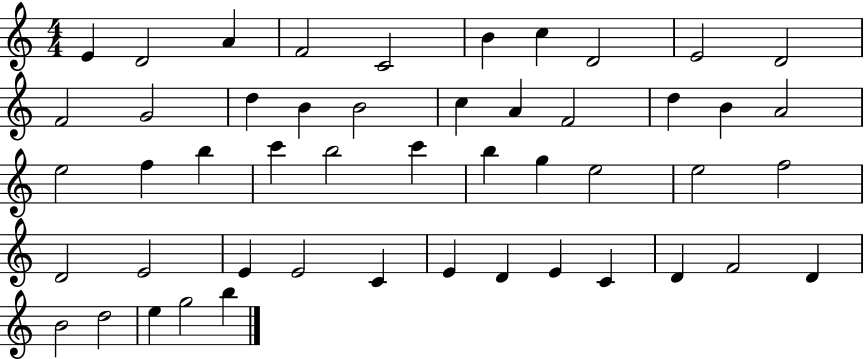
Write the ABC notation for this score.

X:1
T:
M:4/4
L:1/8
K:C
E2 D4 A2 | F4 C4 | B2 c2 D4 | E4 D4 |
F4 G4 | d2 B2 B4 | c2 A2 F4 | d2 B2 A4 |
e4 f2 b2 | c'2 b4 c'2 | b2 g2 e4 | e4 f4 |
D4 E4 | E2 E4 C2 | E2 D2 E2 C2 | D2 F4 D2 |
B4 d4 | e2 g4 b2 |]